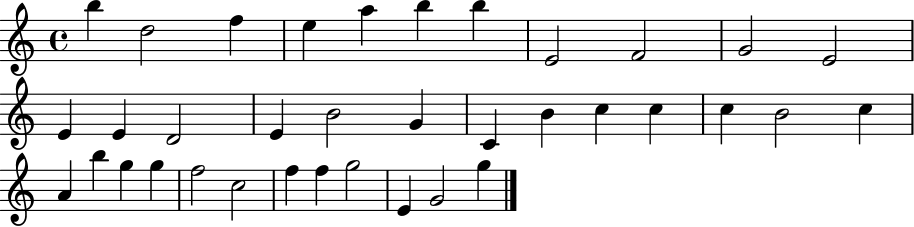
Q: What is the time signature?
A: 4/4